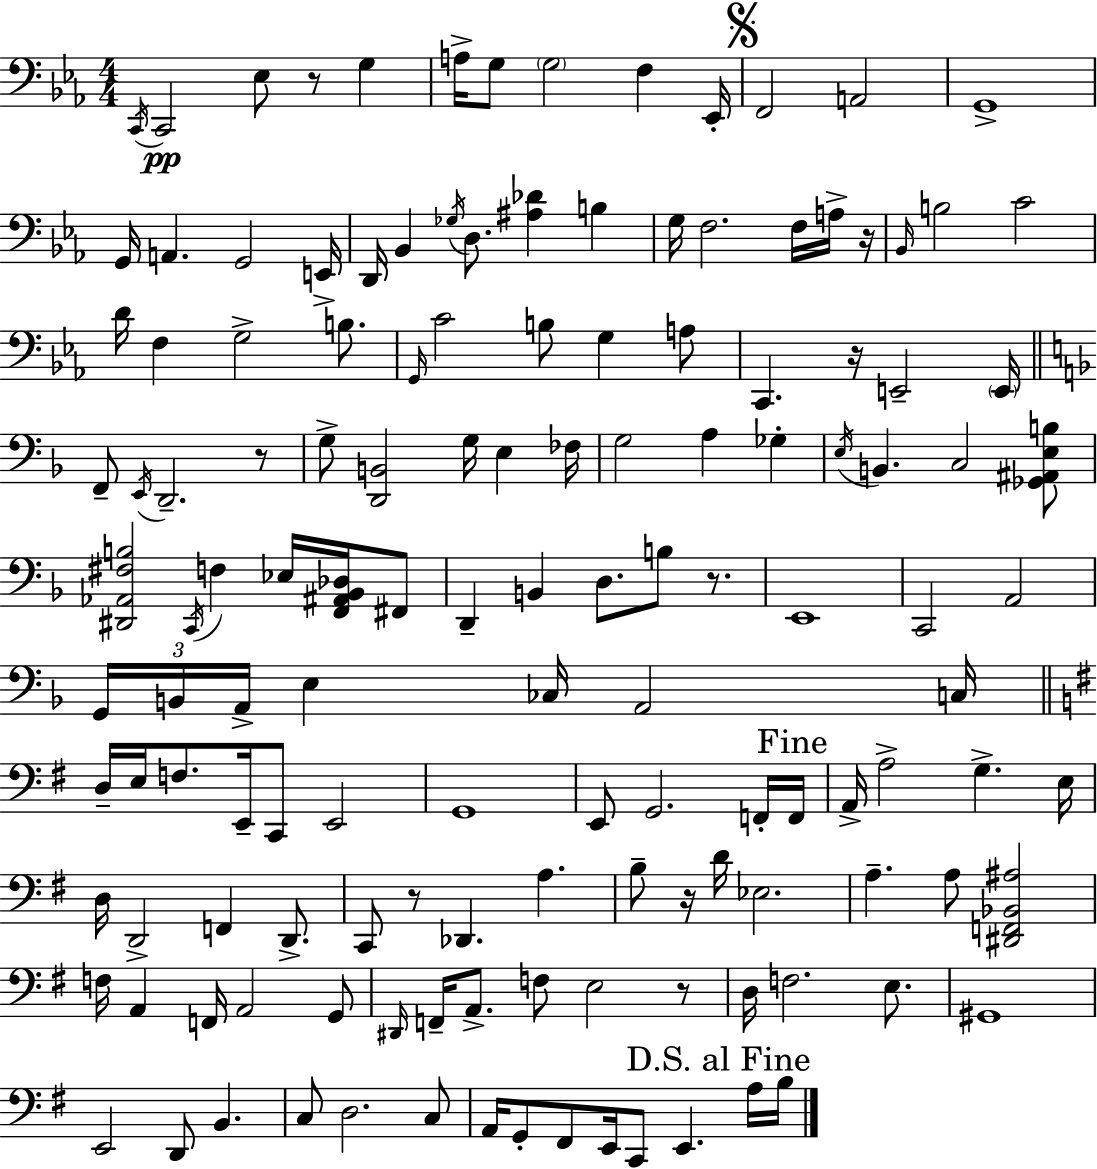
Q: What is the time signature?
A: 4/4